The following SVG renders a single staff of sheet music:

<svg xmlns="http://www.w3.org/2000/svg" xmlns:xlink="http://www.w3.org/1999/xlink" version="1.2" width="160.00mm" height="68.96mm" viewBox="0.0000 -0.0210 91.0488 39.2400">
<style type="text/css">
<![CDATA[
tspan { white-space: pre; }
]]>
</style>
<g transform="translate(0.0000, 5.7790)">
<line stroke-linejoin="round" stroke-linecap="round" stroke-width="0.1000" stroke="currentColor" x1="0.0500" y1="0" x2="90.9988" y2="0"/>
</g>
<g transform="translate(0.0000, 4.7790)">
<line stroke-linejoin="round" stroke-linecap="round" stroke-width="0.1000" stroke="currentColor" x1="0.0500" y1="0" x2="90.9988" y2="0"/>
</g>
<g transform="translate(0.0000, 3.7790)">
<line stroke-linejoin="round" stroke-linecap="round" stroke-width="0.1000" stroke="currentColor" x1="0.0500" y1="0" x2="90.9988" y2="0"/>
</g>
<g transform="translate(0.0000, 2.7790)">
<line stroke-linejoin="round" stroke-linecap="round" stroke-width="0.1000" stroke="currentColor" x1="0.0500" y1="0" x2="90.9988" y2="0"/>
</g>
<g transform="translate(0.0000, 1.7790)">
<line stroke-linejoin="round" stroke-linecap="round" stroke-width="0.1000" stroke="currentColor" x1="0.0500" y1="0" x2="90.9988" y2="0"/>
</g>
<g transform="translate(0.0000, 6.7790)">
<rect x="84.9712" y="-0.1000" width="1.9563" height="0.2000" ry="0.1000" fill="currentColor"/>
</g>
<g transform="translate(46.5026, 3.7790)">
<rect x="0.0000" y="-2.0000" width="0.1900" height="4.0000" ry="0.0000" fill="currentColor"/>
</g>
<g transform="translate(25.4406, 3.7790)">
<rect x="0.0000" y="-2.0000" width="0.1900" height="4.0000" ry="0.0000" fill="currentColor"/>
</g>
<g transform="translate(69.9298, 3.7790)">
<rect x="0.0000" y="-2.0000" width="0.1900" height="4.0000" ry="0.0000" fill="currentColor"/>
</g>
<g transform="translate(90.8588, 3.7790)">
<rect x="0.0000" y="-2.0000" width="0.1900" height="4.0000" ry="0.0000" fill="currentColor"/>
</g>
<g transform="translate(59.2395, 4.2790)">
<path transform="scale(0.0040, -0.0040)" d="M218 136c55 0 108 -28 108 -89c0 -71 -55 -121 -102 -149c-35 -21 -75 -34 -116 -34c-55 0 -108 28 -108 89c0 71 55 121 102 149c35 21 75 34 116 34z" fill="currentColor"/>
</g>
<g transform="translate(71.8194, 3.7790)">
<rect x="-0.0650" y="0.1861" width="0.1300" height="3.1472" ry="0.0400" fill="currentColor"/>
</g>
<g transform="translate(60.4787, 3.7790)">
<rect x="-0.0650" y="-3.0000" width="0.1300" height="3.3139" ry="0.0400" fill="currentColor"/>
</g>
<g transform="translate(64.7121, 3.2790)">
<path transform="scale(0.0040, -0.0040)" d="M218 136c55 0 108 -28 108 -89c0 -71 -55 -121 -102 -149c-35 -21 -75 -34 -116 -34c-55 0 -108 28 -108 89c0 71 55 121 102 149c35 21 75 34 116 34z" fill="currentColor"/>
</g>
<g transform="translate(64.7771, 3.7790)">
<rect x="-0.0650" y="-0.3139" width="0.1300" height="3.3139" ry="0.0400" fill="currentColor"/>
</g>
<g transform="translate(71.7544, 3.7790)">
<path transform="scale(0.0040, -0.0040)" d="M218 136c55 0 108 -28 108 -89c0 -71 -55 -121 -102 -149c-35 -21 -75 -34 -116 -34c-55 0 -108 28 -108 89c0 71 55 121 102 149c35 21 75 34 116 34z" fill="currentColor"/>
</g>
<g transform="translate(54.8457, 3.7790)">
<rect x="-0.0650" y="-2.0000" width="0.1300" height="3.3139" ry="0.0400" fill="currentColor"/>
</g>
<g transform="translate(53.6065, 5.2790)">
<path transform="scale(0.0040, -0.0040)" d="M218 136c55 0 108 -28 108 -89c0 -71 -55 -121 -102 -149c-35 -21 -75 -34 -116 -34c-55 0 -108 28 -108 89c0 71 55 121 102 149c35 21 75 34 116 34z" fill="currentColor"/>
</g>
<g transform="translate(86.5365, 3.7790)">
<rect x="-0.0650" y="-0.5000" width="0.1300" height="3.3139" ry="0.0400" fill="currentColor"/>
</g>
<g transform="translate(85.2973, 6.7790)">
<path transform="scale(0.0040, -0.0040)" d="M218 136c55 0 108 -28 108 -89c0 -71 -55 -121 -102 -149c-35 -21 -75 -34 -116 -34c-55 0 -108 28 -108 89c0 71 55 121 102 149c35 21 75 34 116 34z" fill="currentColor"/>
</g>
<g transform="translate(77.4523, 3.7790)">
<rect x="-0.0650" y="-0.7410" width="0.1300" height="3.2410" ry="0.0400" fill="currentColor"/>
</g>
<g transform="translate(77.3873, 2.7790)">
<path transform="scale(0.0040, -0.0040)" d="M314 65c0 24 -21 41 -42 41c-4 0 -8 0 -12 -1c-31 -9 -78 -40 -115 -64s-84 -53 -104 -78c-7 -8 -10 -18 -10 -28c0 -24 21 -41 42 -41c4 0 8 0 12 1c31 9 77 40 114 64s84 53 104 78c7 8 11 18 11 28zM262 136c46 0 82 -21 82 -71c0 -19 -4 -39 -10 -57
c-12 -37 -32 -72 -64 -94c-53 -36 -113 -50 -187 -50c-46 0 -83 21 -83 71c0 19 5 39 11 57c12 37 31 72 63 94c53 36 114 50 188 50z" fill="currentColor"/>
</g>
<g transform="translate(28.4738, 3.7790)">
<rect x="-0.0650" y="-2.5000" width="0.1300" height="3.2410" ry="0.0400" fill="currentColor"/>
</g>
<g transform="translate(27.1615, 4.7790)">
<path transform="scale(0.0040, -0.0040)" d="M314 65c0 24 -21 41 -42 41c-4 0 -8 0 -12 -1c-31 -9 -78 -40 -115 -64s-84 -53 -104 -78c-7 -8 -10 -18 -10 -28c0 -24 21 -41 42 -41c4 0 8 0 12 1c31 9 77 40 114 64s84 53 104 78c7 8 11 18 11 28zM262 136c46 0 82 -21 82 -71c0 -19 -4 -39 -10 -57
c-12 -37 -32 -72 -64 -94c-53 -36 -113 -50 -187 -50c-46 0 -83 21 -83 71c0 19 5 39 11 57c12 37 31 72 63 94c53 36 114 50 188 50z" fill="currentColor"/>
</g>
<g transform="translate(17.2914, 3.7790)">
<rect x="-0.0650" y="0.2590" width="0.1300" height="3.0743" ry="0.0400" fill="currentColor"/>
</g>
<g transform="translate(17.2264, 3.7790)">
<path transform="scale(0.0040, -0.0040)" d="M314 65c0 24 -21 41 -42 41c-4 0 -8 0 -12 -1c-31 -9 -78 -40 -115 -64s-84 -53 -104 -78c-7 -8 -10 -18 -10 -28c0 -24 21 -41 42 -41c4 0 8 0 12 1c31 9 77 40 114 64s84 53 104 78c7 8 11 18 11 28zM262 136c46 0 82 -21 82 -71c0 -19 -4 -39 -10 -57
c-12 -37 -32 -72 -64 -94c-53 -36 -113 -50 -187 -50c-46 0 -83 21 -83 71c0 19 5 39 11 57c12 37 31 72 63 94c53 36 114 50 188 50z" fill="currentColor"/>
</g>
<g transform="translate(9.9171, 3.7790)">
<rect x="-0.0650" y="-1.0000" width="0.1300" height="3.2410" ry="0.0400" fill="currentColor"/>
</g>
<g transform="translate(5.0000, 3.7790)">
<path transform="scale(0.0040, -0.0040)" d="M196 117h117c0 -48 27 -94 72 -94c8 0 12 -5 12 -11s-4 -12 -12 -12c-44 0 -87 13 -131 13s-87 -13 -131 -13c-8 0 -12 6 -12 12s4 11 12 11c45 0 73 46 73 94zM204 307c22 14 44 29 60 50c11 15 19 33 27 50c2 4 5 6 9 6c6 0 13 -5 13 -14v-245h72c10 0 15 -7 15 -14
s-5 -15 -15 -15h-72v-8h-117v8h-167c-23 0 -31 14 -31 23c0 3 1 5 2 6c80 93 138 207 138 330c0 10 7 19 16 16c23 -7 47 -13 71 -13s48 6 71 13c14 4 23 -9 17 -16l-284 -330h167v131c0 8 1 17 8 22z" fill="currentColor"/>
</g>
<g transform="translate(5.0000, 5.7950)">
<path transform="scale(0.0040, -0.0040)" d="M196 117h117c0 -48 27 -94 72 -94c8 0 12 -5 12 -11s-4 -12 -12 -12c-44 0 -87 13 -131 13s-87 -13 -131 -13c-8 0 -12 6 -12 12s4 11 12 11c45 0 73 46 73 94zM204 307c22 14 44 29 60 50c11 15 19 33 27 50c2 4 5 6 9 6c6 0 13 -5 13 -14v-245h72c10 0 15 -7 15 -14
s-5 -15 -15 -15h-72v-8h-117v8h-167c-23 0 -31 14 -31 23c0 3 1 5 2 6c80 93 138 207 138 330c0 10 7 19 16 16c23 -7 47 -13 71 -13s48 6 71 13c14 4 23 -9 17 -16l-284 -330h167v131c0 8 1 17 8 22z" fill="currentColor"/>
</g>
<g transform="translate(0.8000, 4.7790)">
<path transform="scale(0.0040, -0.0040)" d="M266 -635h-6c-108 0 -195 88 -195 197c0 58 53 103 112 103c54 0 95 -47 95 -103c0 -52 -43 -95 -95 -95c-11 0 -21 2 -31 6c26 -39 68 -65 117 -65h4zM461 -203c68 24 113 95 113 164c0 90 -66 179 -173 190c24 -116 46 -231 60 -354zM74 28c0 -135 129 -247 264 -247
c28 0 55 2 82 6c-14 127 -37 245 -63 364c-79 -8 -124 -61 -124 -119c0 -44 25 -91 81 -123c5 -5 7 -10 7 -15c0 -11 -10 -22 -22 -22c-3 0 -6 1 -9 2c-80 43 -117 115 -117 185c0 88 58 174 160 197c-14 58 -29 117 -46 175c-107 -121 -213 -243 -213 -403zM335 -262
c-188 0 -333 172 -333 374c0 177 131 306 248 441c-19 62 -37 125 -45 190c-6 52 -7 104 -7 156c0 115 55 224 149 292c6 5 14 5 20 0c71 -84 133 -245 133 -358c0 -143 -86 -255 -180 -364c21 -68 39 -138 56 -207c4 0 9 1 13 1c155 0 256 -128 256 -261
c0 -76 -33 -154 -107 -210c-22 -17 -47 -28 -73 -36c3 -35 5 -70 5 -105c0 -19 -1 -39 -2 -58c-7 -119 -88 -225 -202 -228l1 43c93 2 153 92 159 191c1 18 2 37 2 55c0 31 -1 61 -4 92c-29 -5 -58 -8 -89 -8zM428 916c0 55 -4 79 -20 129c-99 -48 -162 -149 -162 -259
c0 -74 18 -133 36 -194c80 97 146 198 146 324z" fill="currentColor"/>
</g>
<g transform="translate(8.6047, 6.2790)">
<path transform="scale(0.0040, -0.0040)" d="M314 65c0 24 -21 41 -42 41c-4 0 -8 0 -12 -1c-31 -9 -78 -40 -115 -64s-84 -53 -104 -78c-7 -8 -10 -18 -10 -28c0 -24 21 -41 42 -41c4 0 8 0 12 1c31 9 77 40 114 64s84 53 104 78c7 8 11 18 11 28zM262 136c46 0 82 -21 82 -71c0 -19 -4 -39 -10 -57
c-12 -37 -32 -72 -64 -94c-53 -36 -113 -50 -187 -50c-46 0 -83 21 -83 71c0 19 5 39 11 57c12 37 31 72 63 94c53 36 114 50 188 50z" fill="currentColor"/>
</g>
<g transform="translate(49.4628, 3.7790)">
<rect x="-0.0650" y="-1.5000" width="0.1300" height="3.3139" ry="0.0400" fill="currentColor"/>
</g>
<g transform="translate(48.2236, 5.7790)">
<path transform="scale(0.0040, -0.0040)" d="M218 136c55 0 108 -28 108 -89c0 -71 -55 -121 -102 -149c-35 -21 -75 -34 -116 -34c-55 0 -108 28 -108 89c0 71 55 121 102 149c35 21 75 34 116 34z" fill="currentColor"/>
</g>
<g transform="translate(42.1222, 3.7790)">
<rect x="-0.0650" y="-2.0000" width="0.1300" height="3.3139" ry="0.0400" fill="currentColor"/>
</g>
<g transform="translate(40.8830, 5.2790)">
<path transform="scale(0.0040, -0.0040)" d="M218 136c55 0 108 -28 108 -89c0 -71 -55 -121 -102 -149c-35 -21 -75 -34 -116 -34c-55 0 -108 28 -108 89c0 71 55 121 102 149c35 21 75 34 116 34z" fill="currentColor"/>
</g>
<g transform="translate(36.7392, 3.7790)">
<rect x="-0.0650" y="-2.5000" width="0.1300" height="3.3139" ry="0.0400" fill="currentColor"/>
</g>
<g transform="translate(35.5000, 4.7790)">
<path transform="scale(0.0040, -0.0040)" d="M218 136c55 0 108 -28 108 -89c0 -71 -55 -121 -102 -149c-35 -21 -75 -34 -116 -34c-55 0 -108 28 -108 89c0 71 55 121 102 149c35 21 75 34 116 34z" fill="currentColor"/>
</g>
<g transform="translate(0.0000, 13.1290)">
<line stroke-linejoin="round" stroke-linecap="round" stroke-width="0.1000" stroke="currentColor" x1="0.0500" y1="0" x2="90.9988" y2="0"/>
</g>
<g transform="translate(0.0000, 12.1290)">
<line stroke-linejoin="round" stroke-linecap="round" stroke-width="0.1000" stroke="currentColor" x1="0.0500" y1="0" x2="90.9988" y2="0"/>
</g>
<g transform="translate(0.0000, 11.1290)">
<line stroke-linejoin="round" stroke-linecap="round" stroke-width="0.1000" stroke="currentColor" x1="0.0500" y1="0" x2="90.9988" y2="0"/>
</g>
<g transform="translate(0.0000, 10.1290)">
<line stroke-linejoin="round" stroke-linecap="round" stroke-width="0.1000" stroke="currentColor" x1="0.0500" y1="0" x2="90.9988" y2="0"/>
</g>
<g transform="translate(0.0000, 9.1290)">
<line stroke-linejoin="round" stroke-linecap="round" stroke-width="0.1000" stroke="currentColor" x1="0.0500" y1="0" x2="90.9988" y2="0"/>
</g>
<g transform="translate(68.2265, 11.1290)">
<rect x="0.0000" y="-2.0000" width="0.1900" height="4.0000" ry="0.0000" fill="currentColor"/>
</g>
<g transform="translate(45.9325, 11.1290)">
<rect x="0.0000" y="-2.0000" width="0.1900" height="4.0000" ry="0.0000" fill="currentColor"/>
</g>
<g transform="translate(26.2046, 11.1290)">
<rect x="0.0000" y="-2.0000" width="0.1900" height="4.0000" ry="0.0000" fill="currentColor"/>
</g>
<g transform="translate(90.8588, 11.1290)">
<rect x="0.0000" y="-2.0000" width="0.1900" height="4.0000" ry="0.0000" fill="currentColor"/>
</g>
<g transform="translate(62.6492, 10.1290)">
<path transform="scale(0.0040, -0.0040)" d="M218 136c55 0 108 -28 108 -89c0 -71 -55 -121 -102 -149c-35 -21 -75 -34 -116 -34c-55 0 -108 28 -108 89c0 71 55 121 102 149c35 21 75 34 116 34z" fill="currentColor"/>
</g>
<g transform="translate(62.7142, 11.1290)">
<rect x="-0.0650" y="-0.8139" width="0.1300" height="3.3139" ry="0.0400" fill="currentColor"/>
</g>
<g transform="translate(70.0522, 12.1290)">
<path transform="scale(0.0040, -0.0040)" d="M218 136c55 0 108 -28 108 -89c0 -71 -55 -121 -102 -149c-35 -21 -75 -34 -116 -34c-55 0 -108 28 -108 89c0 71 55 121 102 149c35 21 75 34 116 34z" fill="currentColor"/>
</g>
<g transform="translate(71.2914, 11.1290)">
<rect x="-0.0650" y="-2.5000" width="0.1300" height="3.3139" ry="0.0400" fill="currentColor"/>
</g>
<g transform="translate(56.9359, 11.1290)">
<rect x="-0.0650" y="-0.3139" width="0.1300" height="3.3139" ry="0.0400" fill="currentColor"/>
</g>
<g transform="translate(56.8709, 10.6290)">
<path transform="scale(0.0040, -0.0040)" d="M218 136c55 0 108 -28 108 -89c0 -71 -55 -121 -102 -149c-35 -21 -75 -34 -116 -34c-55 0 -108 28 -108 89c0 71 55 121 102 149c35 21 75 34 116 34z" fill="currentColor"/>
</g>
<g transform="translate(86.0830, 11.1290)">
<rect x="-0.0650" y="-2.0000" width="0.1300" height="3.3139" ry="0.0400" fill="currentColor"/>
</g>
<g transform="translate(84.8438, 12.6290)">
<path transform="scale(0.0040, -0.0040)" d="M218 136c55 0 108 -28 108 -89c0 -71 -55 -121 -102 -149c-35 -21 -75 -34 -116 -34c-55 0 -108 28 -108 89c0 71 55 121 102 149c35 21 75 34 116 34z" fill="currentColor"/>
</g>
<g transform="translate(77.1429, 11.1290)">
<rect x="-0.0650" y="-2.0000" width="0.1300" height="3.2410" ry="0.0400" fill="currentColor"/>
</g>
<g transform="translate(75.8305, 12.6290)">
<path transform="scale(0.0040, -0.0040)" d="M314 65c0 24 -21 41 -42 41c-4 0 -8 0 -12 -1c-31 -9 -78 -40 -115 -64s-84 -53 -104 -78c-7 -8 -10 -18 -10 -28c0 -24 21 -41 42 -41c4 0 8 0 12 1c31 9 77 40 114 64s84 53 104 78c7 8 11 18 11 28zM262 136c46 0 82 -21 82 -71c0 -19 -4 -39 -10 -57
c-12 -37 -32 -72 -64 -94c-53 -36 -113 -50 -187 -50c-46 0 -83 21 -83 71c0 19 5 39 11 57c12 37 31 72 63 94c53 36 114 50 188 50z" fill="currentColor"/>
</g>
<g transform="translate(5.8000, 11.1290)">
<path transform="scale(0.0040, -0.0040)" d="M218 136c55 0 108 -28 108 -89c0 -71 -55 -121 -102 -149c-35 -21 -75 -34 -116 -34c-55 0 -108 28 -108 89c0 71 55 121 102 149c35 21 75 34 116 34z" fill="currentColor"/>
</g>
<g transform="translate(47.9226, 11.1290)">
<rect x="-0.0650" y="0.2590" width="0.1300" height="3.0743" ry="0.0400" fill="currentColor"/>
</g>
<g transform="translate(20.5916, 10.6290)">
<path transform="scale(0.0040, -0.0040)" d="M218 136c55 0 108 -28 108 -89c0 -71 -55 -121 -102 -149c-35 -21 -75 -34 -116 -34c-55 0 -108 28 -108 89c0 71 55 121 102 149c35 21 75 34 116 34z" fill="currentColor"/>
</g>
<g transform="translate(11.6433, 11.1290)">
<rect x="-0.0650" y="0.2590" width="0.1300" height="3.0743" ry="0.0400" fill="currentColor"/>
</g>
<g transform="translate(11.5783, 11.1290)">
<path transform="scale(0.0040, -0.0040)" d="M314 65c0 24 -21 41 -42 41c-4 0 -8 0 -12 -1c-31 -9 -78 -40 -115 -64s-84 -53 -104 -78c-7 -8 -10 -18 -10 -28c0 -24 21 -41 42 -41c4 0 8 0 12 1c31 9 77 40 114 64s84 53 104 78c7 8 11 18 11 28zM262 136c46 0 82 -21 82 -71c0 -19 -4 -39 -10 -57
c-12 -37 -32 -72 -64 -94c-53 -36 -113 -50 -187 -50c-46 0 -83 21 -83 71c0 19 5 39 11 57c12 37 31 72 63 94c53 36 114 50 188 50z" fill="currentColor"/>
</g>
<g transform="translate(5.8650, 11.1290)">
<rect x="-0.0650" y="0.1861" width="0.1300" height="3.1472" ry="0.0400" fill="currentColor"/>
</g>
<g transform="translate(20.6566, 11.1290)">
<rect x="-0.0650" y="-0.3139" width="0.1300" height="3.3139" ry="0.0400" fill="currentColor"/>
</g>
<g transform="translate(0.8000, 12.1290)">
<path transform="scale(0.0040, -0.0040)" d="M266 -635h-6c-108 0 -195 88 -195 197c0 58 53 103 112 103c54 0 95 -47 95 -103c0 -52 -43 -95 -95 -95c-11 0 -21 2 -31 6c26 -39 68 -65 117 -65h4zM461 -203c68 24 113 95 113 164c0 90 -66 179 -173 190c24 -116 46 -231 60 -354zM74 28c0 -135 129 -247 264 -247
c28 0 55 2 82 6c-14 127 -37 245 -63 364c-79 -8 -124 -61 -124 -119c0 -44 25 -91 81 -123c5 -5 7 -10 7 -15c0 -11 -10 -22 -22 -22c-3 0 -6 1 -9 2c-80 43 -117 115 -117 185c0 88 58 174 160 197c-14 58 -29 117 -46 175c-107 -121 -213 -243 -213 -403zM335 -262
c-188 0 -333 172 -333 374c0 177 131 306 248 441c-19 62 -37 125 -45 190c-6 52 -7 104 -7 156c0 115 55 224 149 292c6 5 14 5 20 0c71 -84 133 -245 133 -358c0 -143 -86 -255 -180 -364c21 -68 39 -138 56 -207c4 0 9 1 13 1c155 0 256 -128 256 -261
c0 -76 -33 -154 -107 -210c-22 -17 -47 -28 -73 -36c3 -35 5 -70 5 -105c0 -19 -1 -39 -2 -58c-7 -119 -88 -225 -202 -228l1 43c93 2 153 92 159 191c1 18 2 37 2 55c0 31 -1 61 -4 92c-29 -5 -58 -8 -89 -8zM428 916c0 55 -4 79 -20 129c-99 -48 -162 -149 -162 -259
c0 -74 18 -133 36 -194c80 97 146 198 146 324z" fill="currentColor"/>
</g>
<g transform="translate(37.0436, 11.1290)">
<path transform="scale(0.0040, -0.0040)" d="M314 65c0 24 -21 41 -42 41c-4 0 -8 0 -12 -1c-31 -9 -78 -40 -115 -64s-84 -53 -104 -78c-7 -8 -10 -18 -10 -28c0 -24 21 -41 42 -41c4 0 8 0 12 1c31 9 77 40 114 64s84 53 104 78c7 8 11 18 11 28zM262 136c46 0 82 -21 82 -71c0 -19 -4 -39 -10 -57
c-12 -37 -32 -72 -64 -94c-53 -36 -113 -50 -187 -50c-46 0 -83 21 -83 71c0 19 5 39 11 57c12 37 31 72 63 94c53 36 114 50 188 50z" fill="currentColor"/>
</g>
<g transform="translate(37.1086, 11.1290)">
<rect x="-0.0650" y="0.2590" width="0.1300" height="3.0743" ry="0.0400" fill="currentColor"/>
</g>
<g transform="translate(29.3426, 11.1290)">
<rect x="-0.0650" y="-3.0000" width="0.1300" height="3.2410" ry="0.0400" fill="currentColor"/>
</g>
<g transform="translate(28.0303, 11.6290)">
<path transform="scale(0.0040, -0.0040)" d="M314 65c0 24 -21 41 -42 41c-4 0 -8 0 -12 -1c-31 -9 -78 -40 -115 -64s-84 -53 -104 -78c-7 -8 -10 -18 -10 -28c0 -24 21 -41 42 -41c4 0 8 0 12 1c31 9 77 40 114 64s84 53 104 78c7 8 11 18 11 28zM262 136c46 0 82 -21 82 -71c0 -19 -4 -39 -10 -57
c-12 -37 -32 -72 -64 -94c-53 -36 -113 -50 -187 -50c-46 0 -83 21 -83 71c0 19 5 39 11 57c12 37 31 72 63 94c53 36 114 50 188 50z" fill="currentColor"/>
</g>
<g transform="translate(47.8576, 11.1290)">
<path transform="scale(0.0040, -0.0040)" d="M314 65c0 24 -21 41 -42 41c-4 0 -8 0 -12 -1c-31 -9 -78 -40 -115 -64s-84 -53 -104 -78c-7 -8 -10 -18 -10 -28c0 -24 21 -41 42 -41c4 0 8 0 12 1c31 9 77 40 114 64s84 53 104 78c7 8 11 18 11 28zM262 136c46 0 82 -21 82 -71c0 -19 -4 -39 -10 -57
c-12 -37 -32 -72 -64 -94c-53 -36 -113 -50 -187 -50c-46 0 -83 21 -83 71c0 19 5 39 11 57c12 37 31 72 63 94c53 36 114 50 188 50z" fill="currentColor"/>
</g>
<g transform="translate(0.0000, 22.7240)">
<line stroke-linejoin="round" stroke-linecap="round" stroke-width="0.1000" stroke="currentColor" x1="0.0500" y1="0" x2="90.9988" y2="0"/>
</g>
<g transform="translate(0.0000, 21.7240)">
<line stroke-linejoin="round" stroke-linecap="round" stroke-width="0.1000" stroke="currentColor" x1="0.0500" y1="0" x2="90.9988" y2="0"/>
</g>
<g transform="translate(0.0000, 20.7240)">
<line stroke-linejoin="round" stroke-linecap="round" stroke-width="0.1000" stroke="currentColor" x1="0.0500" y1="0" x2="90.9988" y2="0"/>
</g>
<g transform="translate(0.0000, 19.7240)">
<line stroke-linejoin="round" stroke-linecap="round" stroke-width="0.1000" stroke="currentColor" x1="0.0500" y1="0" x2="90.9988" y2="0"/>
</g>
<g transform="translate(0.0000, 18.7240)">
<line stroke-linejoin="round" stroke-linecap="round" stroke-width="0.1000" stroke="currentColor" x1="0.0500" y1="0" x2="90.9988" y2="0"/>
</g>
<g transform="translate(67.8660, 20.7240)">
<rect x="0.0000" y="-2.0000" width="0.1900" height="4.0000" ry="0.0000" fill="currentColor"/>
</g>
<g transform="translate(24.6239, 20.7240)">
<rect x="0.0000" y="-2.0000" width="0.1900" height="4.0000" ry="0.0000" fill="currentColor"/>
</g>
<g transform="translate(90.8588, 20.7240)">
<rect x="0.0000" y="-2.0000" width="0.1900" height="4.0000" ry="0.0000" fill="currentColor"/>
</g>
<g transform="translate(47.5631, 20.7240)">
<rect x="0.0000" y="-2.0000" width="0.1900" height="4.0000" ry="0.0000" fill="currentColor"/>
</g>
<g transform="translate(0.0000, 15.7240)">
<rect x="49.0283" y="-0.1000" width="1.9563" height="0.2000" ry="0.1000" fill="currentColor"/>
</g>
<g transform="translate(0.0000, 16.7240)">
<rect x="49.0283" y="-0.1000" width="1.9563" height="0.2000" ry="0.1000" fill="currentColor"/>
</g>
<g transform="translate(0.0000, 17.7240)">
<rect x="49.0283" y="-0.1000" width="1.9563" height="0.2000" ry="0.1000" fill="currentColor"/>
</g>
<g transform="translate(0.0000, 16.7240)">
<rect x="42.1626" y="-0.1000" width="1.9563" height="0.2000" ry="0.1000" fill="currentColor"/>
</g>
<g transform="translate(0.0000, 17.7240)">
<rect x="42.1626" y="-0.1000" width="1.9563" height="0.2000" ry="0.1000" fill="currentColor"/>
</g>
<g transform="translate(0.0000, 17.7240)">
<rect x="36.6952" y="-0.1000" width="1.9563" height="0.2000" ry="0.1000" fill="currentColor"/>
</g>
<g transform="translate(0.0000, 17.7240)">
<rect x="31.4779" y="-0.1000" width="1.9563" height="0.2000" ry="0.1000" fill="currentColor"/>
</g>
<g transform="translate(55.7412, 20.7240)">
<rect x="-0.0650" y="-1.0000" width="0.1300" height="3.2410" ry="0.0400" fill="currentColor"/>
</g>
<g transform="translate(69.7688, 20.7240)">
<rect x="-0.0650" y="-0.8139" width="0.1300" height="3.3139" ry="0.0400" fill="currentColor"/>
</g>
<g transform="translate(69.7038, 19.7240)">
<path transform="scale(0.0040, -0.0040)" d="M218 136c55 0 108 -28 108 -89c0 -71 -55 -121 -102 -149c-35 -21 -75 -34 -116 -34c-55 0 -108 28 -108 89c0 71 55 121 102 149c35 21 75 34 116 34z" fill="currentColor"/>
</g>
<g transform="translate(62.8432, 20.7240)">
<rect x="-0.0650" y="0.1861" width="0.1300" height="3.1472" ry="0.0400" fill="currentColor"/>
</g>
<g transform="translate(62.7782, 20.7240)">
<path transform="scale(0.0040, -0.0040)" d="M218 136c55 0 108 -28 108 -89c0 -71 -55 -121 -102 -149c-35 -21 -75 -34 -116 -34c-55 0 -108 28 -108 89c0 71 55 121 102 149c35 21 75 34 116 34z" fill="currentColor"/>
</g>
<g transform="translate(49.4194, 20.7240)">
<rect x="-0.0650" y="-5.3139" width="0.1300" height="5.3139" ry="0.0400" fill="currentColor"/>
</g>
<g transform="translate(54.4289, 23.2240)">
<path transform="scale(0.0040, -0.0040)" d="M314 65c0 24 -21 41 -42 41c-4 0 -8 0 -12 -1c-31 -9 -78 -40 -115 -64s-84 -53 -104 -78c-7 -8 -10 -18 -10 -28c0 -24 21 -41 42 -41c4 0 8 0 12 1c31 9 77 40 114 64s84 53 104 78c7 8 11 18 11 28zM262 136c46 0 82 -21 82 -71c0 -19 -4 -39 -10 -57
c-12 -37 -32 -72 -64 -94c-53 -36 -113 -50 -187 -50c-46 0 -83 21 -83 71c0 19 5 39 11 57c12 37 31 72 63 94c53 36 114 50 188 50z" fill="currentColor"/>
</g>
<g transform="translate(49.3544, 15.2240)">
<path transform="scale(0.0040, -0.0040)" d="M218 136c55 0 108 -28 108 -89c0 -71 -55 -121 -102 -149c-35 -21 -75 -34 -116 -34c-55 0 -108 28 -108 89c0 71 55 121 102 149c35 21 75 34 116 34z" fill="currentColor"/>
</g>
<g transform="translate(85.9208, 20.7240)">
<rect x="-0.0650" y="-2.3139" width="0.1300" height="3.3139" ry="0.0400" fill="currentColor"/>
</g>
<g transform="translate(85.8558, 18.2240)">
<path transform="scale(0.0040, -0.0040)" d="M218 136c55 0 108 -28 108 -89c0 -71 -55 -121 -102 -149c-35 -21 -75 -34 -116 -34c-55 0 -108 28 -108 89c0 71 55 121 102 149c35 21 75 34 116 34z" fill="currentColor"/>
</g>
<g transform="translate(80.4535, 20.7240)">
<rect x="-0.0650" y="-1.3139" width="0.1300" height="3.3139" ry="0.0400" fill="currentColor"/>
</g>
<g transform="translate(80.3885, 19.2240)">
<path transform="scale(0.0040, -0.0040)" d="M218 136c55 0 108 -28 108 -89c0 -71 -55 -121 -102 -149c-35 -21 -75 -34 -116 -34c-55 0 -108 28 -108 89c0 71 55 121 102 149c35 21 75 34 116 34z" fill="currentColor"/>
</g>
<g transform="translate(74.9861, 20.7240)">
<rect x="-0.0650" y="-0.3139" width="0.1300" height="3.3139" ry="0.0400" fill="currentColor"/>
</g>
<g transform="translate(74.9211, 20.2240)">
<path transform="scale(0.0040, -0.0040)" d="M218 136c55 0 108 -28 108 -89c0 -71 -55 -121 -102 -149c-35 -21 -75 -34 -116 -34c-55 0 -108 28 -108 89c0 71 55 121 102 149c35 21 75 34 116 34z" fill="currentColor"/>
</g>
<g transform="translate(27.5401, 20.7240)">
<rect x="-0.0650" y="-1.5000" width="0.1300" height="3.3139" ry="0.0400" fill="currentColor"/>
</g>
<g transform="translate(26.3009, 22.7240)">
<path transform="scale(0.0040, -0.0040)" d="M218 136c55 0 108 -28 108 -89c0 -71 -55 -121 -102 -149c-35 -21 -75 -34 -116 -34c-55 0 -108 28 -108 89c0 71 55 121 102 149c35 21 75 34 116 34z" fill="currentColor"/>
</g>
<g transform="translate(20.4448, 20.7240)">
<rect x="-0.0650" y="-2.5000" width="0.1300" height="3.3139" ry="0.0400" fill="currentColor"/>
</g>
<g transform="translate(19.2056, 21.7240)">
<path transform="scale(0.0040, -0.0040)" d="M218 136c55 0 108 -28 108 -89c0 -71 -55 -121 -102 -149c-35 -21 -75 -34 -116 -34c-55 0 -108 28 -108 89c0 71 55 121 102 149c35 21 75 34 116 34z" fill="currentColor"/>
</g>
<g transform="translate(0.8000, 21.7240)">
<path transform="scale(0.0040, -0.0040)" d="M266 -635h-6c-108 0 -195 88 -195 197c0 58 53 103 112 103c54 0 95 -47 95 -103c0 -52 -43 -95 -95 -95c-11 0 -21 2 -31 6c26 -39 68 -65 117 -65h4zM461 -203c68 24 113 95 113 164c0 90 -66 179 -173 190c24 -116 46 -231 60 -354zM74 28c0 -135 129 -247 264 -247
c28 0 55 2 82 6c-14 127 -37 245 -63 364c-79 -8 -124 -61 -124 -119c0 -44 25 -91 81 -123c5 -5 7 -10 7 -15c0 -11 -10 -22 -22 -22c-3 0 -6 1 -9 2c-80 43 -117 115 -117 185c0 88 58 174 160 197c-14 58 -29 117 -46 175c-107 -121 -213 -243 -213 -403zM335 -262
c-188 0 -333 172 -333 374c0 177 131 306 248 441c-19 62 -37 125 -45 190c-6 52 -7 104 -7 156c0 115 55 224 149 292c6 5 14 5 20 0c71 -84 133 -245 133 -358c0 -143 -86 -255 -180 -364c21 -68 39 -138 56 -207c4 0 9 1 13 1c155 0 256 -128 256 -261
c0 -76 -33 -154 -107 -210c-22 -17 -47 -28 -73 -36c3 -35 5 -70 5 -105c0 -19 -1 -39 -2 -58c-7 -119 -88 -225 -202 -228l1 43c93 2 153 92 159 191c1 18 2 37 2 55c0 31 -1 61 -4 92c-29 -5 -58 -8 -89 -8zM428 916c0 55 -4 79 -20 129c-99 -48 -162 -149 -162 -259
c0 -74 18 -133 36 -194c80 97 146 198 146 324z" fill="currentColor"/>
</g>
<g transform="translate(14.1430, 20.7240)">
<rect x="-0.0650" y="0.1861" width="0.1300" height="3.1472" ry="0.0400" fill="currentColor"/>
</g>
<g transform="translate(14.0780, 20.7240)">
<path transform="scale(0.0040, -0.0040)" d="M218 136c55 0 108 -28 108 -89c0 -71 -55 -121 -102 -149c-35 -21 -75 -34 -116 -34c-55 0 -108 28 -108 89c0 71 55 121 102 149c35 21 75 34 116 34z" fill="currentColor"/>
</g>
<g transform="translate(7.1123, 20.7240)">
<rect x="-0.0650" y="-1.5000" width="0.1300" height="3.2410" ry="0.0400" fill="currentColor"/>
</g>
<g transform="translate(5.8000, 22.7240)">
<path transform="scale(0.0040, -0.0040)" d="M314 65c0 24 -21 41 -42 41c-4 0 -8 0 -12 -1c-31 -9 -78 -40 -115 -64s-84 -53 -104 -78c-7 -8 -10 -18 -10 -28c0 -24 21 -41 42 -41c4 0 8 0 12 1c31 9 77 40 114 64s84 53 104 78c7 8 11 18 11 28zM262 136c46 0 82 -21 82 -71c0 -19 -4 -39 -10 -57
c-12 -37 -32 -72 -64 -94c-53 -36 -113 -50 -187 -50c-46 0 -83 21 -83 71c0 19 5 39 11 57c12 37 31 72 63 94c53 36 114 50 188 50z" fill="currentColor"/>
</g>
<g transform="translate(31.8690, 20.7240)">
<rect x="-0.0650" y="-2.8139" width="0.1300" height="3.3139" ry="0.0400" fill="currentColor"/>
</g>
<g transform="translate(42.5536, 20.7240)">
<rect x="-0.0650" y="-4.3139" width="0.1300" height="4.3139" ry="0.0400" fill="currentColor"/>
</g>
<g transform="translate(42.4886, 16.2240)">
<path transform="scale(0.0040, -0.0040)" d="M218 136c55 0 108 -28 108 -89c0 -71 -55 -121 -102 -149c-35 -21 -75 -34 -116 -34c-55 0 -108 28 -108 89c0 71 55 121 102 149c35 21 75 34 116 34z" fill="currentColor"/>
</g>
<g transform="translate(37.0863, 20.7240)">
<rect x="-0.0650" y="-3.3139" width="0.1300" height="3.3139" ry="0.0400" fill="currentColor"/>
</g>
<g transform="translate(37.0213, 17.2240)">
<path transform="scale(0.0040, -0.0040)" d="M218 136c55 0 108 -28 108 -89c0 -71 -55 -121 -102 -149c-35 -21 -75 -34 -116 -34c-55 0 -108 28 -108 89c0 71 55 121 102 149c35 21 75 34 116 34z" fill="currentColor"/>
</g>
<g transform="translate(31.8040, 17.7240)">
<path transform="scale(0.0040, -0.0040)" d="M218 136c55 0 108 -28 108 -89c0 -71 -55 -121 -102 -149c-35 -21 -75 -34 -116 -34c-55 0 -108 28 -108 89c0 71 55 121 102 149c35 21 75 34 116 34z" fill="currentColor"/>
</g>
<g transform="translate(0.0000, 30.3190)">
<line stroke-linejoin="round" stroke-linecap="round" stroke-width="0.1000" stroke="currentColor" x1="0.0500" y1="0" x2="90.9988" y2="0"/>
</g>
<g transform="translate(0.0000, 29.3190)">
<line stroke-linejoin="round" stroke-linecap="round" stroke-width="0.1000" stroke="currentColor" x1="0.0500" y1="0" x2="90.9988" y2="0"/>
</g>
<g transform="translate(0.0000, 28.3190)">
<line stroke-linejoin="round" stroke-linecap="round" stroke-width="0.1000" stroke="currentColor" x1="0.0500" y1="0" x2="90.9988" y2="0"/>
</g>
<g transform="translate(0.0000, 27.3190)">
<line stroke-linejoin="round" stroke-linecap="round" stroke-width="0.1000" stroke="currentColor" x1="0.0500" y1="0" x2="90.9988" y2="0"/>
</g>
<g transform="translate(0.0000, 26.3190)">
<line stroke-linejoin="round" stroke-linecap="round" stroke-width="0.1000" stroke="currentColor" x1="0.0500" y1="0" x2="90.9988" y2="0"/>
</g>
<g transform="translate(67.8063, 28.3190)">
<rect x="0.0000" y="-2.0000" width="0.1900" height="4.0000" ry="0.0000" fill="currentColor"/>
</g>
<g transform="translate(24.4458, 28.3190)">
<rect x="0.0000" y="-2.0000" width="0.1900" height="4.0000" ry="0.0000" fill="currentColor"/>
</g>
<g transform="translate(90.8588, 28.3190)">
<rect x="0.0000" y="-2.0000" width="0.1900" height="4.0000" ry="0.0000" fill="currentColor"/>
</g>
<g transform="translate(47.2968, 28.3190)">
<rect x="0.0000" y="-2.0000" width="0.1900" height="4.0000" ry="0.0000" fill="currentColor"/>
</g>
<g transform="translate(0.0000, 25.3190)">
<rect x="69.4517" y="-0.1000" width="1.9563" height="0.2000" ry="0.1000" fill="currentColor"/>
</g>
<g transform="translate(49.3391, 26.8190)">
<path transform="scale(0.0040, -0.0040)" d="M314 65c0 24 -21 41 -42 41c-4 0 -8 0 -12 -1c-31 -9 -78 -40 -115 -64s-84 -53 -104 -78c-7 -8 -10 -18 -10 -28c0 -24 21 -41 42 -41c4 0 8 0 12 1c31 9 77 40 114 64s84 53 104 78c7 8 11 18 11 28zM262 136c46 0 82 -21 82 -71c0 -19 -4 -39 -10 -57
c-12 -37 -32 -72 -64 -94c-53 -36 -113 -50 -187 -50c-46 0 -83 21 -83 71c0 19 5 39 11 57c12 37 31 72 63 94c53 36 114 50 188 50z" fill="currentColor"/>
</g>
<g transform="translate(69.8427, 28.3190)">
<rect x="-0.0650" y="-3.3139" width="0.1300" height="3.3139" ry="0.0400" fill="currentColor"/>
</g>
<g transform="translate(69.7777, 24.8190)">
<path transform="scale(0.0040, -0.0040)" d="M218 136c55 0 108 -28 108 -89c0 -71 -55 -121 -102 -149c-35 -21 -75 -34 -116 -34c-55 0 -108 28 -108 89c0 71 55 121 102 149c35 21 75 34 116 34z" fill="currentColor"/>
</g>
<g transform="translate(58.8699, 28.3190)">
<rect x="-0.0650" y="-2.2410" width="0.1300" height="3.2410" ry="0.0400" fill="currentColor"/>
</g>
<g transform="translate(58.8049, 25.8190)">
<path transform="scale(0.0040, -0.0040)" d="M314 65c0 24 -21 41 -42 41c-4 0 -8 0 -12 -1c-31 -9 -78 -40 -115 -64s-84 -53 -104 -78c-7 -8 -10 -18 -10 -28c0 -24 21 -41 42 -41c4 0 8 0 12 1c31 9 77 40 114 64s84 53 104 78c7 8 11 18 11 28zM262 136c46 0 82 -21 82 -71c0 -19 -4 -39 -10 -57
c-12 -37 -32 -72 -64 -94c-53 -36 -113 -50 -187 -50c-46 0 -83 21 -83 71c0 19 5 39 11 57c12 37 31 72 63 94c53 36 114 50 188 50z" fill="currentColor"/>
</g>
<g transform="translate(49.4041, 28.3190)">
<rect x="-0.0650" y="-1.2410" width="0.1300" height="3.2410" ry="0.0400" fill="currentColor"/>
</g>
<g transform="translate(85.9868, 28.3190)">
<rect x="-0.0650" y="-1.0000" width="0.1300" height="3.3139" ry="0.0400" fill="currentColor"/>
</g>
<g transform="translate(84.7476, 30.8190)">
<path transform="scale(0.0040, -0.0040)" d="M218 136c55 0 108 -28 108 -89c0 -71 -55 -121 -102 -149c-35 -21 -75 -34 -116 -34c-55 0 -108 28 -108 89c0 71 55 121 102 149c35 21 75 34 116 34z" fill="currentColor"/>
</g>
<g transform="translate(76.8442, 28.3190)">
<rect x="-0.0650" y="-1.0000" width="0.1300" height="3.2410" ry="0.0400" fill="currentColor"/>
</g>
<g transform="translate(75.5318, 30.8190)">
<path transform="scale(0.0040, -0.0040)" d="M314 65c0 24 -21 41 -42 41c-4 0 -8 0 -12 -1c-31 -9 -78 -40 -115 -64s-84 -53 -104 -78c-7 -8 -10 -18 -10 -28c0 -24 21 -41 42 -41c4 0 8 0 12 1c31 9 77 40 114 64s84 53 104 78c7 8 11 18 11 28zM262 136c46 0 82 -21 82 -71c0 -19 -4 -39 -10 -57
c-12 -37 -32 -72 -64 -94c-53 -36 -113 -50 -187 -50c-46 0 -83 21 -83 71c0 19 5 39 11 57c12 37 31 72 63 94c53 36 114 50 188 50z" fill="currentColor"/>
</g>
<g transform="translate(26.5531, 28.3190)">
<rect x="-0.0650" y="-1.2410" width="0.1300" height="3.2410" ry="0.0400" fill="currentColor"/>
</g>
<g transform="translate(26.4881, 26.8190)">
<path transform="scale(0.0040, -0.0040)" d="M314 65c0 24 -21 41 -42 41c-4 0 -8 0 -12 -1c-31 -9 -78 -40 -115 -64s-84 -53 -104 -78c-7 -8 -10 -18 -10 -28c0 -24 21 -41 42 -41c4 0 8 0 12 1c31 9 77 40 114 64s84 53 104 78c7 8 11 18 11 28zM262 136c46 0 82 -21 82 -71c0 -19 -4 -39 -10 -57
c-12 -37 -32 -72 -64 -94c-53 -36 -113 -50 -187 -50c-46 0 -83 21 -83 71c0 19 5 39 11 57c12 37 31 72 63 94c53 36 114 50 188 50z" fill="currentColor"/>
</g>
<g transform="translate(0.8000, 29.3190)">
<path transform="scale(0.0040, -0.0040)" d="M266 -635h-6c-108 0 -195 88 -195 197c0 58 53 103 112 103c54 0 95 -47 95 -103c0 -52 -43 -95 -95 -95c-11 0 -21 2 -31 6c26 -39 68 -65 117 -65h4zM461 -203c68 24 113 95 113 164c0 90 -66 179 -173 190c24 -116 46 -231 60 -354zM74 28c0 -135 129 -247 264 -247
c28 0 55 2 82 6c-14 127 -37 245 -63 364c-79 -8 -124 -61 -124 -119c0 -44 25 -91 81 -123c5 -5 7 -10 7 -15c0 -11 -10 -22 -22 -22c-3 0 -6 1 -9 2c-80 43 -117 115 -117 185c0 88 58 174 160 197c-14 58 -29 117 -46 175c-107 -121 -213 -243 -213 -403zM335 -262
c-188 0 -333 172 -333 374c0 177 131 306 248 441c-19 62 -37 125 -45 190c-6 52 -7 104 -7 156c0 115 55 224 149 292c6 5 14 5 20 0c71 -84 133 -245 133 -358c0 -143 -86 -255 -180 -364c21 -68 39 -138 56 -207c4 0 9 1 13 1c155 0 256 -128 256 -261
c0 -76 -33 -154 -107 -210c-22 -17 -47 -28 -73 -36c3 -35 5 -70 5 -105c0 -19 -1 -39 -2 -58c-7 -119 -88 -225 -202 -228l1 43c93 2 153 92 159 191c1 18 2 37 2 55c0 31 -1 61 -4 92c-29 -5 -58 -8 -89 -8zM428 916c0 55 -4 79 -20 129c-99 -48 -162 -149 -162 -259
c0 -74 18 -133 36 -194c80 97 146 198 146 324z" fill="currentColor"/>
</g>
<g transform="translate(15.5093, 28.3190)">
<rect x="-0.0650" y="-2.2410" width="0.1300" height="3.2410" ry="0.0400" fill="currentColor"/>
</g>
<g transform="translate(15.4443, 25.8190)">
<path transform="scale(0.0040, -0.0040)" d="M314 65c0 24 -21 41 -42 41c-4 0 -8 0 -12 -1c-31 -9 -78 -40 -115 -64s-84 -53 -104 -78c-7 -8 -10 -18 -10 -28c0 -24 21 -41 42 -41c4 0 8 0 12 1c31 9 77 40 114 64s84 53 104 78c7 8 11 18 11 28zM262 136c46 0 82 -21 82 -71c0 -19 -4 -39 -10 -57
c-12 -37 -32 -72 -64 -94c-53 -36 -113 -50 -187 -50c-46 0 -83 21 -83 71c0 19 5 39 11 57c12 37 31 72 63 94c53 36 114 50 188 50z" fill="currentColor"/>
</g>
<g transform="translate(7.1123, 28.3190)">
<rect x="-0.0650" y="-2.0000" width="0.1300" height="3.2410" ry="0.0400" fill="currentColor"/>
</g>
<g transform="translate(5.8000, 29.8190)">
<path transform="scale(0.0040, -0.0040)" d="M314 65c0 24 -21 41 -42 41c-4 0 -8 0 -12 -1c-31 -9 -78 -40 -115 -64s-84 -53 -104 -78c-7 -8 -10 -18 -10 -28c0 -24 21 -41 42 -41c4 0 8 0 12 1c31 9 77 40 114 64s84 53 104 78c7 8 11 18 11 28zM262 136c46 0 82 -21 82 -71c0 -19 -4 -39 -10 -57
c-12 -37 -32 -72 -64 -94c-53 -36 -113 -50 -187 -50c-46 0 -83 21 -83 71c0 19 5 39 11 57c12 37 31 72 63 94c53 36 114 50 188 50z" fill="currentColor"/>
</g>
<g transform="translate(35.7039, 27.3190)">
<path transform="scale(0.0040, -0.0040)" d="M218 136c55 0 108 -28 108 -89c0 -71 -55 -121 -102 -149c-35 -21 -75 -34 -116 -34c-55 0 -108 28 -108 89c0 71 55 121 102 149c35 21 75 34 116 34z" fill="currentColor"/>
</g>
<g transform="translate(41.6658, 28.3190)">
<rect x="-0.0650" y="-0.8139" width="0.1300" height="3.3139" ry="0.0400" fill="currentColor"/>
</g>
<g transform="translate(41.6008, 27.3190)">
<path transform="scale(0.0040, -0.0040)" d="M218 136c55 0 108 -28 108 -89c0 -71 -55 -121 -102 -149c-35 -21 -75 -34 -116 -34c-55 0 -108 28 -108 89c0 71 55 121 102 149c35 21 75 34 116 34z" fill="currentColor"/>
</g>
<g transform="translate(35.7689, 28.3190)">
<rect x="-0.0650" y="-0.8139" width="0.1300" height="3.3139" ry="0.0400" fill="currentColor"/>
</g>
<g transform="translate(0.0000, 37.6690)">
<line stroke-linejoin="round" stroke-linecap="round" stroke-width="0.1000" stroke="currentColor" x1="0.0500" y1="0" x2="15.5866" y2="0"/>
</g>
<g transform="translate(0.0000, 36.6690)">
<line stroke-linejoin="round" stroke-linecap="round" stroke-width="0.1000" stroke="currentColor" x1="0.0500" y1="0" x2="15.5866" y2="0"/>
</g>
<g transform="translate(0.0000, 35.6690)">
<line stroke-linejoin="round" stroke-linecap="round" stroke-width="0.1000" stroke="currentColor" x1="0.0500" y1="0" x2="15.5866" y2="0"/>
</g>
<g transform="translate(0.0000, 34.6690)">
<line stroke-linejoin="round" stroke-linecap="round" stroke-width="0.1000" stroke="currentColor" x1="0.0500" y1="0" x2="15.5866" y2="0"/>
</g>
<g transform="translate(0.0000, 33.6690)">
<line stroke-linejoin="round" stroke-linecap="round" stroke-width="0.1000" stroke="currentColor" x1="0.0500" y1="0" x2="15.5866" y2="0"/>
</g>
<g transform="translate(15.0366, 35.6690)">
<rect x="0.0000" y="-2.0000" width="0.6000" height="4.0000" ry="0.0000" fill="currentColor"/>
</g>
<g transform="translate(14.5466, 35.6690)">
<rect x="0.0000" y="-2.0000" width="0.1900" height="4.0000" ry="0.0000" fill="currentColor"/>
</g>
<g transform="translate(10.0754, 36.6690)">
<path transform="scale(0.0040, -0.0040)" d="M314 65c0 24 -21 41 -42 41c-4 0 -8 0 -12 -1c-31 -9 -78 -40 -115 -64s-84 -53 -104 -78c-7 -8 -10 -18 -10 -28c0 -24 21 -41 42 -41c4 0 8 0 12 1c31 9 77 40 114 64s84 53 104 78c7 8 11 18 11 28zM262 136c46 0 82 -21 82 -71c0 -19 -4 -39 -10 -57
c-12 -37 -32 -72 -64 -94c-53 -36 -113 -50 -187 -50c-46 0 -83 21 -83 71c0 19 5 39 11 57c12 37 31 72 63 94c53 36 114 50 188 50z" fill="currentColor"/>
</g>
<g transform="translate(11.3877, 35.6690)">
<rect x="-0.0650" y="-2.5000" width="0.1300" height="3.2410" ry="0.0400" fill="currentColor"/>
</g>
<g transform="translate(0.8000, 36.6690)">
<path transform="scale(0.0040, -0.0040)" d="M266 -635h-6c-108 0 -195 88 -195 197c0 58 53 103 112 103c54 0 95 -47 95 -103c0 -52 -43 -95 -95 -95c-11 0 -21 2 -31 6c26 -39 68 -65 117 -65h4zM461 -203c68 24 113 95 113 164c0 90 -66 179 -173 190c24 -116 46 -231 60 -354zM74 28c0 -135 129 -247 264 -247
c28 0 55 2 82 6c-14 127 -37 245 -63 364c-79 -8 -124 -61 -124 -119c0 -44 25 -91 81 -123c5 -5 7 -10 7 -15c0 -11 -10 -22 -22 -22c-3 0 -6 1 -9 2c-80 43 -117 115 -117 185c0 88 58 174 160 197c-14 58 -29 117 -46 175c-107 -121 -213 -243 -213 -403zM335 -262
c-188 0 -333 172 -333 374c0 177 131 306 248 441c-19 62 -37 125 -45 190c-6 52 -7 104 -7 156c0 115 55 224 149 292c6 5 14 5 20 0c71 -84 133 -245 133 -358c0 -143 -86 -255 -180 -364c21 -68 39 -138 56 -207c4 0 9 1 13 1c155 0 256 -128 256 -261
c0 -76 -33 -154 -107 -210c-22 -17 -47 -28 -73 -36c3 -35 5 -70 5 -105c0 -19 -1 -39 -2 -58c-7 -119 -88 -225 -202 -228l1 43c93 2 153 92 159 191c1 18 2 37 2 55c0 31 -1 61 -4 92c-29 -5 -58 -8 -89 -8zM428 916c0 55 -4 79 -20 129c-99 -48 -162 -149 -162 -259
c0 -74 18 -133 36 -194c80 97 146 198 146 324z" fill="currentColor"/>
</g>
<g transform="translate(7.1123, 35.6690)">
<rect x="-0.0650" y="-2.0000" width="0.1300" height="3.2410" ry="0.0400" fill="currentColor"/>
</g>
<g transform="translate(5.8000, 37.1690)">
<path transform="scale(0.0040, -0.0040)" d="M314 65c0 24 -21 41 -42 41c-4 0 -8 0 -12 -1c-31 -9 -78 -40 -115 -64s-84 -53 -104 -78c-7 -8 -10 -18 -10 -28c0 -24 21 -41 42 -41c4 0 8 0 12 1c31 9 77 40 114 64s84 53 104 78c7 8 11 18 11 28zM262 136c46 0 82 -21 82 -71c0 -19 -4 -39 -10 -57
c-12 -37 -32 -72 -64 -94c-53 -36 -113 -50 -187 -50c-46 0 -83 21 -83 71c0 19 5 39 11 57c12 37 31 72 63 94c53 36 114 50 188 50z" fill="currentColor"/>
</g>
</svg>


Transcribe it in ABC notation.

X:1
T:
M:4/4
L:1/8
K:C
D4 B4 | G4 G2 F2 | E2 F2 A2 c2 | B2 d4 C2 |
B2 B4 c2 | A4 B4 | B4 c2 d2 | G2 F4 F2 |
E4 B2 G2 | E2 a2 b2 d'2 | f'2 D4 B2 | d2 c2 e2 g2 |
F4 g4 | e4 d2 d2 | e4 g4 | b2 D4 D2 |
F4 G4 |]